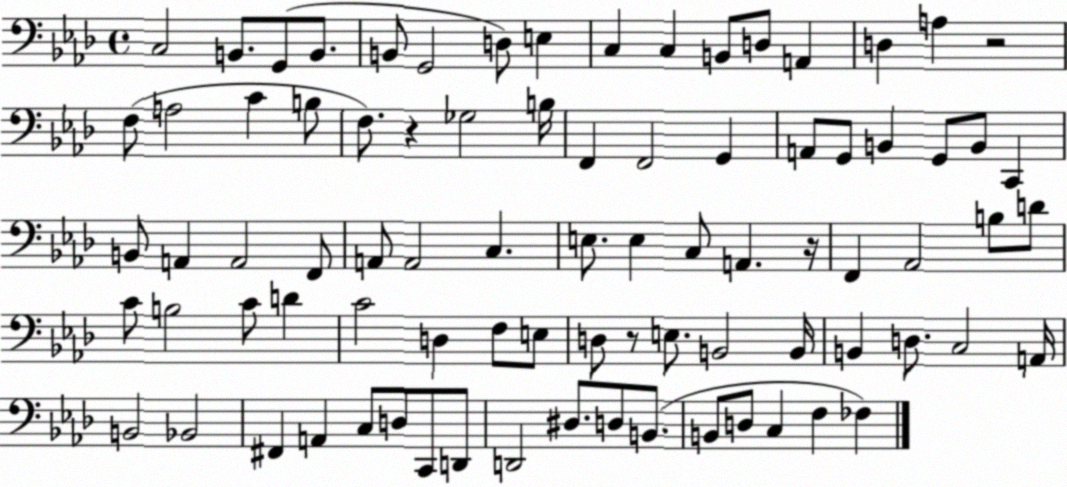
X:1
T:
M:C
L:1/8
K:Ab clef=bass
C,4 =B,,3/2 (G,, =B,,3/2 | =B,, G,,4 =D,) =E,2 | C,2 C,2 =B,, =D, =A,,2 | =D,2 =A,2 z4 |
(F, =A,4 C2 =B, | F,3/2) z2 _G,4 =B,/2 | F,,2 F,,4 G,,2 | =A,, G,, =B,,2 G,, =B,, C,,2 |
=B,, =A,,2 =A,,4 F,, | =A,, =A,,4 C,3 | =E,3/2 =E,2 C, =A,,3 z/2 | F,,2 A,,4 =B, =D |
C =B,4 C =D2 | C4 =D,2 F, =E, | =D, z =E,3/2 =B,,4 =B,,/2 | =B,,2 =D,3/2 C,4 =A,,/2 |
=B,,4 _B,,4 | ^F,,2 =A,,2 C, =D, C,, =D,, | =D,,4 ^D,3/2 =D, (=B,,3/2 | =B,, =D, C,2 F,2 _F,2) |]